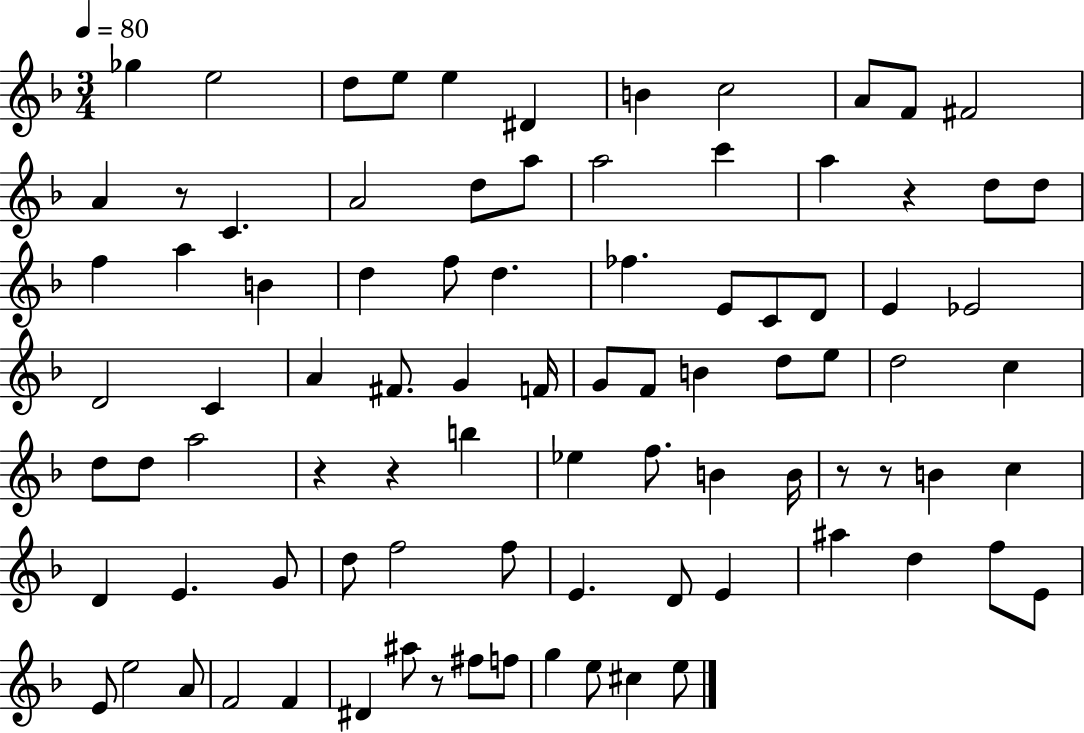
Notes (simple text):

Gb5/q E5/h D5/e E5/e E5/q D#4/q B4/q C5/h A4/e F4/e F#4/h A4/q R/e C4/q. A4/h D5/e A5/e A5/h C6/q A5/q R/q D5/e D5/e F5/q A5/q B4/q D5/q F5/e D5/q. Fb5/q. E4/e C4/e D4/e E4/q Eb4/h D4/h C4/q A4/q F#4/e. G4/q F4/s G4/e F4/e B4/q D5/e E5/e D5/h C5/q D5/e D5/e A5/h R/q R/q B5/q Eb5/q F5/e. B4/q B4/s R/e R/e B4/q C5/q D4/q E4/q. G4/e D5/e F5/h F5/e E4/q. D4/e E4/q A#5/q D5/q F5/e E4/e E4/e E5/h A4/e F4/h F4/q D#4/q A#5/e R/e F#5/e F5/e G5/q E5/e C#5/q E5/e